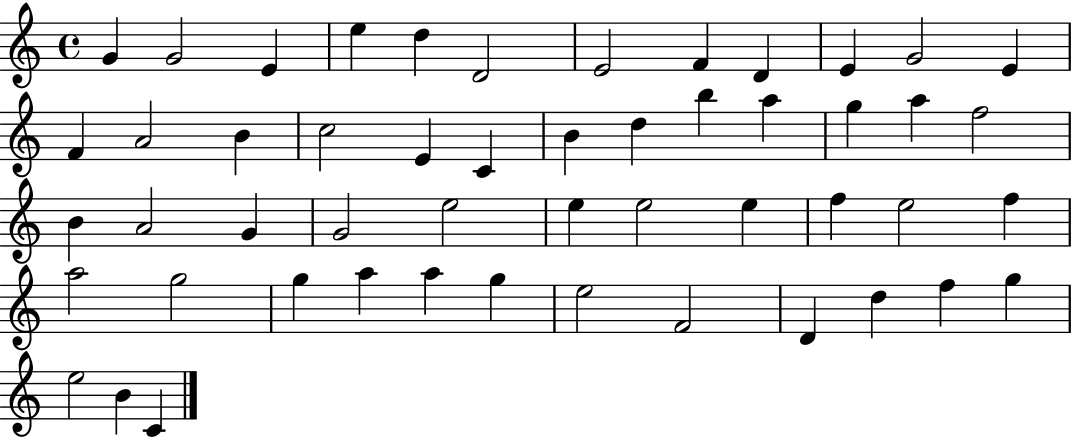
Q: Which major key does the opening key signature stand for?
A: C major